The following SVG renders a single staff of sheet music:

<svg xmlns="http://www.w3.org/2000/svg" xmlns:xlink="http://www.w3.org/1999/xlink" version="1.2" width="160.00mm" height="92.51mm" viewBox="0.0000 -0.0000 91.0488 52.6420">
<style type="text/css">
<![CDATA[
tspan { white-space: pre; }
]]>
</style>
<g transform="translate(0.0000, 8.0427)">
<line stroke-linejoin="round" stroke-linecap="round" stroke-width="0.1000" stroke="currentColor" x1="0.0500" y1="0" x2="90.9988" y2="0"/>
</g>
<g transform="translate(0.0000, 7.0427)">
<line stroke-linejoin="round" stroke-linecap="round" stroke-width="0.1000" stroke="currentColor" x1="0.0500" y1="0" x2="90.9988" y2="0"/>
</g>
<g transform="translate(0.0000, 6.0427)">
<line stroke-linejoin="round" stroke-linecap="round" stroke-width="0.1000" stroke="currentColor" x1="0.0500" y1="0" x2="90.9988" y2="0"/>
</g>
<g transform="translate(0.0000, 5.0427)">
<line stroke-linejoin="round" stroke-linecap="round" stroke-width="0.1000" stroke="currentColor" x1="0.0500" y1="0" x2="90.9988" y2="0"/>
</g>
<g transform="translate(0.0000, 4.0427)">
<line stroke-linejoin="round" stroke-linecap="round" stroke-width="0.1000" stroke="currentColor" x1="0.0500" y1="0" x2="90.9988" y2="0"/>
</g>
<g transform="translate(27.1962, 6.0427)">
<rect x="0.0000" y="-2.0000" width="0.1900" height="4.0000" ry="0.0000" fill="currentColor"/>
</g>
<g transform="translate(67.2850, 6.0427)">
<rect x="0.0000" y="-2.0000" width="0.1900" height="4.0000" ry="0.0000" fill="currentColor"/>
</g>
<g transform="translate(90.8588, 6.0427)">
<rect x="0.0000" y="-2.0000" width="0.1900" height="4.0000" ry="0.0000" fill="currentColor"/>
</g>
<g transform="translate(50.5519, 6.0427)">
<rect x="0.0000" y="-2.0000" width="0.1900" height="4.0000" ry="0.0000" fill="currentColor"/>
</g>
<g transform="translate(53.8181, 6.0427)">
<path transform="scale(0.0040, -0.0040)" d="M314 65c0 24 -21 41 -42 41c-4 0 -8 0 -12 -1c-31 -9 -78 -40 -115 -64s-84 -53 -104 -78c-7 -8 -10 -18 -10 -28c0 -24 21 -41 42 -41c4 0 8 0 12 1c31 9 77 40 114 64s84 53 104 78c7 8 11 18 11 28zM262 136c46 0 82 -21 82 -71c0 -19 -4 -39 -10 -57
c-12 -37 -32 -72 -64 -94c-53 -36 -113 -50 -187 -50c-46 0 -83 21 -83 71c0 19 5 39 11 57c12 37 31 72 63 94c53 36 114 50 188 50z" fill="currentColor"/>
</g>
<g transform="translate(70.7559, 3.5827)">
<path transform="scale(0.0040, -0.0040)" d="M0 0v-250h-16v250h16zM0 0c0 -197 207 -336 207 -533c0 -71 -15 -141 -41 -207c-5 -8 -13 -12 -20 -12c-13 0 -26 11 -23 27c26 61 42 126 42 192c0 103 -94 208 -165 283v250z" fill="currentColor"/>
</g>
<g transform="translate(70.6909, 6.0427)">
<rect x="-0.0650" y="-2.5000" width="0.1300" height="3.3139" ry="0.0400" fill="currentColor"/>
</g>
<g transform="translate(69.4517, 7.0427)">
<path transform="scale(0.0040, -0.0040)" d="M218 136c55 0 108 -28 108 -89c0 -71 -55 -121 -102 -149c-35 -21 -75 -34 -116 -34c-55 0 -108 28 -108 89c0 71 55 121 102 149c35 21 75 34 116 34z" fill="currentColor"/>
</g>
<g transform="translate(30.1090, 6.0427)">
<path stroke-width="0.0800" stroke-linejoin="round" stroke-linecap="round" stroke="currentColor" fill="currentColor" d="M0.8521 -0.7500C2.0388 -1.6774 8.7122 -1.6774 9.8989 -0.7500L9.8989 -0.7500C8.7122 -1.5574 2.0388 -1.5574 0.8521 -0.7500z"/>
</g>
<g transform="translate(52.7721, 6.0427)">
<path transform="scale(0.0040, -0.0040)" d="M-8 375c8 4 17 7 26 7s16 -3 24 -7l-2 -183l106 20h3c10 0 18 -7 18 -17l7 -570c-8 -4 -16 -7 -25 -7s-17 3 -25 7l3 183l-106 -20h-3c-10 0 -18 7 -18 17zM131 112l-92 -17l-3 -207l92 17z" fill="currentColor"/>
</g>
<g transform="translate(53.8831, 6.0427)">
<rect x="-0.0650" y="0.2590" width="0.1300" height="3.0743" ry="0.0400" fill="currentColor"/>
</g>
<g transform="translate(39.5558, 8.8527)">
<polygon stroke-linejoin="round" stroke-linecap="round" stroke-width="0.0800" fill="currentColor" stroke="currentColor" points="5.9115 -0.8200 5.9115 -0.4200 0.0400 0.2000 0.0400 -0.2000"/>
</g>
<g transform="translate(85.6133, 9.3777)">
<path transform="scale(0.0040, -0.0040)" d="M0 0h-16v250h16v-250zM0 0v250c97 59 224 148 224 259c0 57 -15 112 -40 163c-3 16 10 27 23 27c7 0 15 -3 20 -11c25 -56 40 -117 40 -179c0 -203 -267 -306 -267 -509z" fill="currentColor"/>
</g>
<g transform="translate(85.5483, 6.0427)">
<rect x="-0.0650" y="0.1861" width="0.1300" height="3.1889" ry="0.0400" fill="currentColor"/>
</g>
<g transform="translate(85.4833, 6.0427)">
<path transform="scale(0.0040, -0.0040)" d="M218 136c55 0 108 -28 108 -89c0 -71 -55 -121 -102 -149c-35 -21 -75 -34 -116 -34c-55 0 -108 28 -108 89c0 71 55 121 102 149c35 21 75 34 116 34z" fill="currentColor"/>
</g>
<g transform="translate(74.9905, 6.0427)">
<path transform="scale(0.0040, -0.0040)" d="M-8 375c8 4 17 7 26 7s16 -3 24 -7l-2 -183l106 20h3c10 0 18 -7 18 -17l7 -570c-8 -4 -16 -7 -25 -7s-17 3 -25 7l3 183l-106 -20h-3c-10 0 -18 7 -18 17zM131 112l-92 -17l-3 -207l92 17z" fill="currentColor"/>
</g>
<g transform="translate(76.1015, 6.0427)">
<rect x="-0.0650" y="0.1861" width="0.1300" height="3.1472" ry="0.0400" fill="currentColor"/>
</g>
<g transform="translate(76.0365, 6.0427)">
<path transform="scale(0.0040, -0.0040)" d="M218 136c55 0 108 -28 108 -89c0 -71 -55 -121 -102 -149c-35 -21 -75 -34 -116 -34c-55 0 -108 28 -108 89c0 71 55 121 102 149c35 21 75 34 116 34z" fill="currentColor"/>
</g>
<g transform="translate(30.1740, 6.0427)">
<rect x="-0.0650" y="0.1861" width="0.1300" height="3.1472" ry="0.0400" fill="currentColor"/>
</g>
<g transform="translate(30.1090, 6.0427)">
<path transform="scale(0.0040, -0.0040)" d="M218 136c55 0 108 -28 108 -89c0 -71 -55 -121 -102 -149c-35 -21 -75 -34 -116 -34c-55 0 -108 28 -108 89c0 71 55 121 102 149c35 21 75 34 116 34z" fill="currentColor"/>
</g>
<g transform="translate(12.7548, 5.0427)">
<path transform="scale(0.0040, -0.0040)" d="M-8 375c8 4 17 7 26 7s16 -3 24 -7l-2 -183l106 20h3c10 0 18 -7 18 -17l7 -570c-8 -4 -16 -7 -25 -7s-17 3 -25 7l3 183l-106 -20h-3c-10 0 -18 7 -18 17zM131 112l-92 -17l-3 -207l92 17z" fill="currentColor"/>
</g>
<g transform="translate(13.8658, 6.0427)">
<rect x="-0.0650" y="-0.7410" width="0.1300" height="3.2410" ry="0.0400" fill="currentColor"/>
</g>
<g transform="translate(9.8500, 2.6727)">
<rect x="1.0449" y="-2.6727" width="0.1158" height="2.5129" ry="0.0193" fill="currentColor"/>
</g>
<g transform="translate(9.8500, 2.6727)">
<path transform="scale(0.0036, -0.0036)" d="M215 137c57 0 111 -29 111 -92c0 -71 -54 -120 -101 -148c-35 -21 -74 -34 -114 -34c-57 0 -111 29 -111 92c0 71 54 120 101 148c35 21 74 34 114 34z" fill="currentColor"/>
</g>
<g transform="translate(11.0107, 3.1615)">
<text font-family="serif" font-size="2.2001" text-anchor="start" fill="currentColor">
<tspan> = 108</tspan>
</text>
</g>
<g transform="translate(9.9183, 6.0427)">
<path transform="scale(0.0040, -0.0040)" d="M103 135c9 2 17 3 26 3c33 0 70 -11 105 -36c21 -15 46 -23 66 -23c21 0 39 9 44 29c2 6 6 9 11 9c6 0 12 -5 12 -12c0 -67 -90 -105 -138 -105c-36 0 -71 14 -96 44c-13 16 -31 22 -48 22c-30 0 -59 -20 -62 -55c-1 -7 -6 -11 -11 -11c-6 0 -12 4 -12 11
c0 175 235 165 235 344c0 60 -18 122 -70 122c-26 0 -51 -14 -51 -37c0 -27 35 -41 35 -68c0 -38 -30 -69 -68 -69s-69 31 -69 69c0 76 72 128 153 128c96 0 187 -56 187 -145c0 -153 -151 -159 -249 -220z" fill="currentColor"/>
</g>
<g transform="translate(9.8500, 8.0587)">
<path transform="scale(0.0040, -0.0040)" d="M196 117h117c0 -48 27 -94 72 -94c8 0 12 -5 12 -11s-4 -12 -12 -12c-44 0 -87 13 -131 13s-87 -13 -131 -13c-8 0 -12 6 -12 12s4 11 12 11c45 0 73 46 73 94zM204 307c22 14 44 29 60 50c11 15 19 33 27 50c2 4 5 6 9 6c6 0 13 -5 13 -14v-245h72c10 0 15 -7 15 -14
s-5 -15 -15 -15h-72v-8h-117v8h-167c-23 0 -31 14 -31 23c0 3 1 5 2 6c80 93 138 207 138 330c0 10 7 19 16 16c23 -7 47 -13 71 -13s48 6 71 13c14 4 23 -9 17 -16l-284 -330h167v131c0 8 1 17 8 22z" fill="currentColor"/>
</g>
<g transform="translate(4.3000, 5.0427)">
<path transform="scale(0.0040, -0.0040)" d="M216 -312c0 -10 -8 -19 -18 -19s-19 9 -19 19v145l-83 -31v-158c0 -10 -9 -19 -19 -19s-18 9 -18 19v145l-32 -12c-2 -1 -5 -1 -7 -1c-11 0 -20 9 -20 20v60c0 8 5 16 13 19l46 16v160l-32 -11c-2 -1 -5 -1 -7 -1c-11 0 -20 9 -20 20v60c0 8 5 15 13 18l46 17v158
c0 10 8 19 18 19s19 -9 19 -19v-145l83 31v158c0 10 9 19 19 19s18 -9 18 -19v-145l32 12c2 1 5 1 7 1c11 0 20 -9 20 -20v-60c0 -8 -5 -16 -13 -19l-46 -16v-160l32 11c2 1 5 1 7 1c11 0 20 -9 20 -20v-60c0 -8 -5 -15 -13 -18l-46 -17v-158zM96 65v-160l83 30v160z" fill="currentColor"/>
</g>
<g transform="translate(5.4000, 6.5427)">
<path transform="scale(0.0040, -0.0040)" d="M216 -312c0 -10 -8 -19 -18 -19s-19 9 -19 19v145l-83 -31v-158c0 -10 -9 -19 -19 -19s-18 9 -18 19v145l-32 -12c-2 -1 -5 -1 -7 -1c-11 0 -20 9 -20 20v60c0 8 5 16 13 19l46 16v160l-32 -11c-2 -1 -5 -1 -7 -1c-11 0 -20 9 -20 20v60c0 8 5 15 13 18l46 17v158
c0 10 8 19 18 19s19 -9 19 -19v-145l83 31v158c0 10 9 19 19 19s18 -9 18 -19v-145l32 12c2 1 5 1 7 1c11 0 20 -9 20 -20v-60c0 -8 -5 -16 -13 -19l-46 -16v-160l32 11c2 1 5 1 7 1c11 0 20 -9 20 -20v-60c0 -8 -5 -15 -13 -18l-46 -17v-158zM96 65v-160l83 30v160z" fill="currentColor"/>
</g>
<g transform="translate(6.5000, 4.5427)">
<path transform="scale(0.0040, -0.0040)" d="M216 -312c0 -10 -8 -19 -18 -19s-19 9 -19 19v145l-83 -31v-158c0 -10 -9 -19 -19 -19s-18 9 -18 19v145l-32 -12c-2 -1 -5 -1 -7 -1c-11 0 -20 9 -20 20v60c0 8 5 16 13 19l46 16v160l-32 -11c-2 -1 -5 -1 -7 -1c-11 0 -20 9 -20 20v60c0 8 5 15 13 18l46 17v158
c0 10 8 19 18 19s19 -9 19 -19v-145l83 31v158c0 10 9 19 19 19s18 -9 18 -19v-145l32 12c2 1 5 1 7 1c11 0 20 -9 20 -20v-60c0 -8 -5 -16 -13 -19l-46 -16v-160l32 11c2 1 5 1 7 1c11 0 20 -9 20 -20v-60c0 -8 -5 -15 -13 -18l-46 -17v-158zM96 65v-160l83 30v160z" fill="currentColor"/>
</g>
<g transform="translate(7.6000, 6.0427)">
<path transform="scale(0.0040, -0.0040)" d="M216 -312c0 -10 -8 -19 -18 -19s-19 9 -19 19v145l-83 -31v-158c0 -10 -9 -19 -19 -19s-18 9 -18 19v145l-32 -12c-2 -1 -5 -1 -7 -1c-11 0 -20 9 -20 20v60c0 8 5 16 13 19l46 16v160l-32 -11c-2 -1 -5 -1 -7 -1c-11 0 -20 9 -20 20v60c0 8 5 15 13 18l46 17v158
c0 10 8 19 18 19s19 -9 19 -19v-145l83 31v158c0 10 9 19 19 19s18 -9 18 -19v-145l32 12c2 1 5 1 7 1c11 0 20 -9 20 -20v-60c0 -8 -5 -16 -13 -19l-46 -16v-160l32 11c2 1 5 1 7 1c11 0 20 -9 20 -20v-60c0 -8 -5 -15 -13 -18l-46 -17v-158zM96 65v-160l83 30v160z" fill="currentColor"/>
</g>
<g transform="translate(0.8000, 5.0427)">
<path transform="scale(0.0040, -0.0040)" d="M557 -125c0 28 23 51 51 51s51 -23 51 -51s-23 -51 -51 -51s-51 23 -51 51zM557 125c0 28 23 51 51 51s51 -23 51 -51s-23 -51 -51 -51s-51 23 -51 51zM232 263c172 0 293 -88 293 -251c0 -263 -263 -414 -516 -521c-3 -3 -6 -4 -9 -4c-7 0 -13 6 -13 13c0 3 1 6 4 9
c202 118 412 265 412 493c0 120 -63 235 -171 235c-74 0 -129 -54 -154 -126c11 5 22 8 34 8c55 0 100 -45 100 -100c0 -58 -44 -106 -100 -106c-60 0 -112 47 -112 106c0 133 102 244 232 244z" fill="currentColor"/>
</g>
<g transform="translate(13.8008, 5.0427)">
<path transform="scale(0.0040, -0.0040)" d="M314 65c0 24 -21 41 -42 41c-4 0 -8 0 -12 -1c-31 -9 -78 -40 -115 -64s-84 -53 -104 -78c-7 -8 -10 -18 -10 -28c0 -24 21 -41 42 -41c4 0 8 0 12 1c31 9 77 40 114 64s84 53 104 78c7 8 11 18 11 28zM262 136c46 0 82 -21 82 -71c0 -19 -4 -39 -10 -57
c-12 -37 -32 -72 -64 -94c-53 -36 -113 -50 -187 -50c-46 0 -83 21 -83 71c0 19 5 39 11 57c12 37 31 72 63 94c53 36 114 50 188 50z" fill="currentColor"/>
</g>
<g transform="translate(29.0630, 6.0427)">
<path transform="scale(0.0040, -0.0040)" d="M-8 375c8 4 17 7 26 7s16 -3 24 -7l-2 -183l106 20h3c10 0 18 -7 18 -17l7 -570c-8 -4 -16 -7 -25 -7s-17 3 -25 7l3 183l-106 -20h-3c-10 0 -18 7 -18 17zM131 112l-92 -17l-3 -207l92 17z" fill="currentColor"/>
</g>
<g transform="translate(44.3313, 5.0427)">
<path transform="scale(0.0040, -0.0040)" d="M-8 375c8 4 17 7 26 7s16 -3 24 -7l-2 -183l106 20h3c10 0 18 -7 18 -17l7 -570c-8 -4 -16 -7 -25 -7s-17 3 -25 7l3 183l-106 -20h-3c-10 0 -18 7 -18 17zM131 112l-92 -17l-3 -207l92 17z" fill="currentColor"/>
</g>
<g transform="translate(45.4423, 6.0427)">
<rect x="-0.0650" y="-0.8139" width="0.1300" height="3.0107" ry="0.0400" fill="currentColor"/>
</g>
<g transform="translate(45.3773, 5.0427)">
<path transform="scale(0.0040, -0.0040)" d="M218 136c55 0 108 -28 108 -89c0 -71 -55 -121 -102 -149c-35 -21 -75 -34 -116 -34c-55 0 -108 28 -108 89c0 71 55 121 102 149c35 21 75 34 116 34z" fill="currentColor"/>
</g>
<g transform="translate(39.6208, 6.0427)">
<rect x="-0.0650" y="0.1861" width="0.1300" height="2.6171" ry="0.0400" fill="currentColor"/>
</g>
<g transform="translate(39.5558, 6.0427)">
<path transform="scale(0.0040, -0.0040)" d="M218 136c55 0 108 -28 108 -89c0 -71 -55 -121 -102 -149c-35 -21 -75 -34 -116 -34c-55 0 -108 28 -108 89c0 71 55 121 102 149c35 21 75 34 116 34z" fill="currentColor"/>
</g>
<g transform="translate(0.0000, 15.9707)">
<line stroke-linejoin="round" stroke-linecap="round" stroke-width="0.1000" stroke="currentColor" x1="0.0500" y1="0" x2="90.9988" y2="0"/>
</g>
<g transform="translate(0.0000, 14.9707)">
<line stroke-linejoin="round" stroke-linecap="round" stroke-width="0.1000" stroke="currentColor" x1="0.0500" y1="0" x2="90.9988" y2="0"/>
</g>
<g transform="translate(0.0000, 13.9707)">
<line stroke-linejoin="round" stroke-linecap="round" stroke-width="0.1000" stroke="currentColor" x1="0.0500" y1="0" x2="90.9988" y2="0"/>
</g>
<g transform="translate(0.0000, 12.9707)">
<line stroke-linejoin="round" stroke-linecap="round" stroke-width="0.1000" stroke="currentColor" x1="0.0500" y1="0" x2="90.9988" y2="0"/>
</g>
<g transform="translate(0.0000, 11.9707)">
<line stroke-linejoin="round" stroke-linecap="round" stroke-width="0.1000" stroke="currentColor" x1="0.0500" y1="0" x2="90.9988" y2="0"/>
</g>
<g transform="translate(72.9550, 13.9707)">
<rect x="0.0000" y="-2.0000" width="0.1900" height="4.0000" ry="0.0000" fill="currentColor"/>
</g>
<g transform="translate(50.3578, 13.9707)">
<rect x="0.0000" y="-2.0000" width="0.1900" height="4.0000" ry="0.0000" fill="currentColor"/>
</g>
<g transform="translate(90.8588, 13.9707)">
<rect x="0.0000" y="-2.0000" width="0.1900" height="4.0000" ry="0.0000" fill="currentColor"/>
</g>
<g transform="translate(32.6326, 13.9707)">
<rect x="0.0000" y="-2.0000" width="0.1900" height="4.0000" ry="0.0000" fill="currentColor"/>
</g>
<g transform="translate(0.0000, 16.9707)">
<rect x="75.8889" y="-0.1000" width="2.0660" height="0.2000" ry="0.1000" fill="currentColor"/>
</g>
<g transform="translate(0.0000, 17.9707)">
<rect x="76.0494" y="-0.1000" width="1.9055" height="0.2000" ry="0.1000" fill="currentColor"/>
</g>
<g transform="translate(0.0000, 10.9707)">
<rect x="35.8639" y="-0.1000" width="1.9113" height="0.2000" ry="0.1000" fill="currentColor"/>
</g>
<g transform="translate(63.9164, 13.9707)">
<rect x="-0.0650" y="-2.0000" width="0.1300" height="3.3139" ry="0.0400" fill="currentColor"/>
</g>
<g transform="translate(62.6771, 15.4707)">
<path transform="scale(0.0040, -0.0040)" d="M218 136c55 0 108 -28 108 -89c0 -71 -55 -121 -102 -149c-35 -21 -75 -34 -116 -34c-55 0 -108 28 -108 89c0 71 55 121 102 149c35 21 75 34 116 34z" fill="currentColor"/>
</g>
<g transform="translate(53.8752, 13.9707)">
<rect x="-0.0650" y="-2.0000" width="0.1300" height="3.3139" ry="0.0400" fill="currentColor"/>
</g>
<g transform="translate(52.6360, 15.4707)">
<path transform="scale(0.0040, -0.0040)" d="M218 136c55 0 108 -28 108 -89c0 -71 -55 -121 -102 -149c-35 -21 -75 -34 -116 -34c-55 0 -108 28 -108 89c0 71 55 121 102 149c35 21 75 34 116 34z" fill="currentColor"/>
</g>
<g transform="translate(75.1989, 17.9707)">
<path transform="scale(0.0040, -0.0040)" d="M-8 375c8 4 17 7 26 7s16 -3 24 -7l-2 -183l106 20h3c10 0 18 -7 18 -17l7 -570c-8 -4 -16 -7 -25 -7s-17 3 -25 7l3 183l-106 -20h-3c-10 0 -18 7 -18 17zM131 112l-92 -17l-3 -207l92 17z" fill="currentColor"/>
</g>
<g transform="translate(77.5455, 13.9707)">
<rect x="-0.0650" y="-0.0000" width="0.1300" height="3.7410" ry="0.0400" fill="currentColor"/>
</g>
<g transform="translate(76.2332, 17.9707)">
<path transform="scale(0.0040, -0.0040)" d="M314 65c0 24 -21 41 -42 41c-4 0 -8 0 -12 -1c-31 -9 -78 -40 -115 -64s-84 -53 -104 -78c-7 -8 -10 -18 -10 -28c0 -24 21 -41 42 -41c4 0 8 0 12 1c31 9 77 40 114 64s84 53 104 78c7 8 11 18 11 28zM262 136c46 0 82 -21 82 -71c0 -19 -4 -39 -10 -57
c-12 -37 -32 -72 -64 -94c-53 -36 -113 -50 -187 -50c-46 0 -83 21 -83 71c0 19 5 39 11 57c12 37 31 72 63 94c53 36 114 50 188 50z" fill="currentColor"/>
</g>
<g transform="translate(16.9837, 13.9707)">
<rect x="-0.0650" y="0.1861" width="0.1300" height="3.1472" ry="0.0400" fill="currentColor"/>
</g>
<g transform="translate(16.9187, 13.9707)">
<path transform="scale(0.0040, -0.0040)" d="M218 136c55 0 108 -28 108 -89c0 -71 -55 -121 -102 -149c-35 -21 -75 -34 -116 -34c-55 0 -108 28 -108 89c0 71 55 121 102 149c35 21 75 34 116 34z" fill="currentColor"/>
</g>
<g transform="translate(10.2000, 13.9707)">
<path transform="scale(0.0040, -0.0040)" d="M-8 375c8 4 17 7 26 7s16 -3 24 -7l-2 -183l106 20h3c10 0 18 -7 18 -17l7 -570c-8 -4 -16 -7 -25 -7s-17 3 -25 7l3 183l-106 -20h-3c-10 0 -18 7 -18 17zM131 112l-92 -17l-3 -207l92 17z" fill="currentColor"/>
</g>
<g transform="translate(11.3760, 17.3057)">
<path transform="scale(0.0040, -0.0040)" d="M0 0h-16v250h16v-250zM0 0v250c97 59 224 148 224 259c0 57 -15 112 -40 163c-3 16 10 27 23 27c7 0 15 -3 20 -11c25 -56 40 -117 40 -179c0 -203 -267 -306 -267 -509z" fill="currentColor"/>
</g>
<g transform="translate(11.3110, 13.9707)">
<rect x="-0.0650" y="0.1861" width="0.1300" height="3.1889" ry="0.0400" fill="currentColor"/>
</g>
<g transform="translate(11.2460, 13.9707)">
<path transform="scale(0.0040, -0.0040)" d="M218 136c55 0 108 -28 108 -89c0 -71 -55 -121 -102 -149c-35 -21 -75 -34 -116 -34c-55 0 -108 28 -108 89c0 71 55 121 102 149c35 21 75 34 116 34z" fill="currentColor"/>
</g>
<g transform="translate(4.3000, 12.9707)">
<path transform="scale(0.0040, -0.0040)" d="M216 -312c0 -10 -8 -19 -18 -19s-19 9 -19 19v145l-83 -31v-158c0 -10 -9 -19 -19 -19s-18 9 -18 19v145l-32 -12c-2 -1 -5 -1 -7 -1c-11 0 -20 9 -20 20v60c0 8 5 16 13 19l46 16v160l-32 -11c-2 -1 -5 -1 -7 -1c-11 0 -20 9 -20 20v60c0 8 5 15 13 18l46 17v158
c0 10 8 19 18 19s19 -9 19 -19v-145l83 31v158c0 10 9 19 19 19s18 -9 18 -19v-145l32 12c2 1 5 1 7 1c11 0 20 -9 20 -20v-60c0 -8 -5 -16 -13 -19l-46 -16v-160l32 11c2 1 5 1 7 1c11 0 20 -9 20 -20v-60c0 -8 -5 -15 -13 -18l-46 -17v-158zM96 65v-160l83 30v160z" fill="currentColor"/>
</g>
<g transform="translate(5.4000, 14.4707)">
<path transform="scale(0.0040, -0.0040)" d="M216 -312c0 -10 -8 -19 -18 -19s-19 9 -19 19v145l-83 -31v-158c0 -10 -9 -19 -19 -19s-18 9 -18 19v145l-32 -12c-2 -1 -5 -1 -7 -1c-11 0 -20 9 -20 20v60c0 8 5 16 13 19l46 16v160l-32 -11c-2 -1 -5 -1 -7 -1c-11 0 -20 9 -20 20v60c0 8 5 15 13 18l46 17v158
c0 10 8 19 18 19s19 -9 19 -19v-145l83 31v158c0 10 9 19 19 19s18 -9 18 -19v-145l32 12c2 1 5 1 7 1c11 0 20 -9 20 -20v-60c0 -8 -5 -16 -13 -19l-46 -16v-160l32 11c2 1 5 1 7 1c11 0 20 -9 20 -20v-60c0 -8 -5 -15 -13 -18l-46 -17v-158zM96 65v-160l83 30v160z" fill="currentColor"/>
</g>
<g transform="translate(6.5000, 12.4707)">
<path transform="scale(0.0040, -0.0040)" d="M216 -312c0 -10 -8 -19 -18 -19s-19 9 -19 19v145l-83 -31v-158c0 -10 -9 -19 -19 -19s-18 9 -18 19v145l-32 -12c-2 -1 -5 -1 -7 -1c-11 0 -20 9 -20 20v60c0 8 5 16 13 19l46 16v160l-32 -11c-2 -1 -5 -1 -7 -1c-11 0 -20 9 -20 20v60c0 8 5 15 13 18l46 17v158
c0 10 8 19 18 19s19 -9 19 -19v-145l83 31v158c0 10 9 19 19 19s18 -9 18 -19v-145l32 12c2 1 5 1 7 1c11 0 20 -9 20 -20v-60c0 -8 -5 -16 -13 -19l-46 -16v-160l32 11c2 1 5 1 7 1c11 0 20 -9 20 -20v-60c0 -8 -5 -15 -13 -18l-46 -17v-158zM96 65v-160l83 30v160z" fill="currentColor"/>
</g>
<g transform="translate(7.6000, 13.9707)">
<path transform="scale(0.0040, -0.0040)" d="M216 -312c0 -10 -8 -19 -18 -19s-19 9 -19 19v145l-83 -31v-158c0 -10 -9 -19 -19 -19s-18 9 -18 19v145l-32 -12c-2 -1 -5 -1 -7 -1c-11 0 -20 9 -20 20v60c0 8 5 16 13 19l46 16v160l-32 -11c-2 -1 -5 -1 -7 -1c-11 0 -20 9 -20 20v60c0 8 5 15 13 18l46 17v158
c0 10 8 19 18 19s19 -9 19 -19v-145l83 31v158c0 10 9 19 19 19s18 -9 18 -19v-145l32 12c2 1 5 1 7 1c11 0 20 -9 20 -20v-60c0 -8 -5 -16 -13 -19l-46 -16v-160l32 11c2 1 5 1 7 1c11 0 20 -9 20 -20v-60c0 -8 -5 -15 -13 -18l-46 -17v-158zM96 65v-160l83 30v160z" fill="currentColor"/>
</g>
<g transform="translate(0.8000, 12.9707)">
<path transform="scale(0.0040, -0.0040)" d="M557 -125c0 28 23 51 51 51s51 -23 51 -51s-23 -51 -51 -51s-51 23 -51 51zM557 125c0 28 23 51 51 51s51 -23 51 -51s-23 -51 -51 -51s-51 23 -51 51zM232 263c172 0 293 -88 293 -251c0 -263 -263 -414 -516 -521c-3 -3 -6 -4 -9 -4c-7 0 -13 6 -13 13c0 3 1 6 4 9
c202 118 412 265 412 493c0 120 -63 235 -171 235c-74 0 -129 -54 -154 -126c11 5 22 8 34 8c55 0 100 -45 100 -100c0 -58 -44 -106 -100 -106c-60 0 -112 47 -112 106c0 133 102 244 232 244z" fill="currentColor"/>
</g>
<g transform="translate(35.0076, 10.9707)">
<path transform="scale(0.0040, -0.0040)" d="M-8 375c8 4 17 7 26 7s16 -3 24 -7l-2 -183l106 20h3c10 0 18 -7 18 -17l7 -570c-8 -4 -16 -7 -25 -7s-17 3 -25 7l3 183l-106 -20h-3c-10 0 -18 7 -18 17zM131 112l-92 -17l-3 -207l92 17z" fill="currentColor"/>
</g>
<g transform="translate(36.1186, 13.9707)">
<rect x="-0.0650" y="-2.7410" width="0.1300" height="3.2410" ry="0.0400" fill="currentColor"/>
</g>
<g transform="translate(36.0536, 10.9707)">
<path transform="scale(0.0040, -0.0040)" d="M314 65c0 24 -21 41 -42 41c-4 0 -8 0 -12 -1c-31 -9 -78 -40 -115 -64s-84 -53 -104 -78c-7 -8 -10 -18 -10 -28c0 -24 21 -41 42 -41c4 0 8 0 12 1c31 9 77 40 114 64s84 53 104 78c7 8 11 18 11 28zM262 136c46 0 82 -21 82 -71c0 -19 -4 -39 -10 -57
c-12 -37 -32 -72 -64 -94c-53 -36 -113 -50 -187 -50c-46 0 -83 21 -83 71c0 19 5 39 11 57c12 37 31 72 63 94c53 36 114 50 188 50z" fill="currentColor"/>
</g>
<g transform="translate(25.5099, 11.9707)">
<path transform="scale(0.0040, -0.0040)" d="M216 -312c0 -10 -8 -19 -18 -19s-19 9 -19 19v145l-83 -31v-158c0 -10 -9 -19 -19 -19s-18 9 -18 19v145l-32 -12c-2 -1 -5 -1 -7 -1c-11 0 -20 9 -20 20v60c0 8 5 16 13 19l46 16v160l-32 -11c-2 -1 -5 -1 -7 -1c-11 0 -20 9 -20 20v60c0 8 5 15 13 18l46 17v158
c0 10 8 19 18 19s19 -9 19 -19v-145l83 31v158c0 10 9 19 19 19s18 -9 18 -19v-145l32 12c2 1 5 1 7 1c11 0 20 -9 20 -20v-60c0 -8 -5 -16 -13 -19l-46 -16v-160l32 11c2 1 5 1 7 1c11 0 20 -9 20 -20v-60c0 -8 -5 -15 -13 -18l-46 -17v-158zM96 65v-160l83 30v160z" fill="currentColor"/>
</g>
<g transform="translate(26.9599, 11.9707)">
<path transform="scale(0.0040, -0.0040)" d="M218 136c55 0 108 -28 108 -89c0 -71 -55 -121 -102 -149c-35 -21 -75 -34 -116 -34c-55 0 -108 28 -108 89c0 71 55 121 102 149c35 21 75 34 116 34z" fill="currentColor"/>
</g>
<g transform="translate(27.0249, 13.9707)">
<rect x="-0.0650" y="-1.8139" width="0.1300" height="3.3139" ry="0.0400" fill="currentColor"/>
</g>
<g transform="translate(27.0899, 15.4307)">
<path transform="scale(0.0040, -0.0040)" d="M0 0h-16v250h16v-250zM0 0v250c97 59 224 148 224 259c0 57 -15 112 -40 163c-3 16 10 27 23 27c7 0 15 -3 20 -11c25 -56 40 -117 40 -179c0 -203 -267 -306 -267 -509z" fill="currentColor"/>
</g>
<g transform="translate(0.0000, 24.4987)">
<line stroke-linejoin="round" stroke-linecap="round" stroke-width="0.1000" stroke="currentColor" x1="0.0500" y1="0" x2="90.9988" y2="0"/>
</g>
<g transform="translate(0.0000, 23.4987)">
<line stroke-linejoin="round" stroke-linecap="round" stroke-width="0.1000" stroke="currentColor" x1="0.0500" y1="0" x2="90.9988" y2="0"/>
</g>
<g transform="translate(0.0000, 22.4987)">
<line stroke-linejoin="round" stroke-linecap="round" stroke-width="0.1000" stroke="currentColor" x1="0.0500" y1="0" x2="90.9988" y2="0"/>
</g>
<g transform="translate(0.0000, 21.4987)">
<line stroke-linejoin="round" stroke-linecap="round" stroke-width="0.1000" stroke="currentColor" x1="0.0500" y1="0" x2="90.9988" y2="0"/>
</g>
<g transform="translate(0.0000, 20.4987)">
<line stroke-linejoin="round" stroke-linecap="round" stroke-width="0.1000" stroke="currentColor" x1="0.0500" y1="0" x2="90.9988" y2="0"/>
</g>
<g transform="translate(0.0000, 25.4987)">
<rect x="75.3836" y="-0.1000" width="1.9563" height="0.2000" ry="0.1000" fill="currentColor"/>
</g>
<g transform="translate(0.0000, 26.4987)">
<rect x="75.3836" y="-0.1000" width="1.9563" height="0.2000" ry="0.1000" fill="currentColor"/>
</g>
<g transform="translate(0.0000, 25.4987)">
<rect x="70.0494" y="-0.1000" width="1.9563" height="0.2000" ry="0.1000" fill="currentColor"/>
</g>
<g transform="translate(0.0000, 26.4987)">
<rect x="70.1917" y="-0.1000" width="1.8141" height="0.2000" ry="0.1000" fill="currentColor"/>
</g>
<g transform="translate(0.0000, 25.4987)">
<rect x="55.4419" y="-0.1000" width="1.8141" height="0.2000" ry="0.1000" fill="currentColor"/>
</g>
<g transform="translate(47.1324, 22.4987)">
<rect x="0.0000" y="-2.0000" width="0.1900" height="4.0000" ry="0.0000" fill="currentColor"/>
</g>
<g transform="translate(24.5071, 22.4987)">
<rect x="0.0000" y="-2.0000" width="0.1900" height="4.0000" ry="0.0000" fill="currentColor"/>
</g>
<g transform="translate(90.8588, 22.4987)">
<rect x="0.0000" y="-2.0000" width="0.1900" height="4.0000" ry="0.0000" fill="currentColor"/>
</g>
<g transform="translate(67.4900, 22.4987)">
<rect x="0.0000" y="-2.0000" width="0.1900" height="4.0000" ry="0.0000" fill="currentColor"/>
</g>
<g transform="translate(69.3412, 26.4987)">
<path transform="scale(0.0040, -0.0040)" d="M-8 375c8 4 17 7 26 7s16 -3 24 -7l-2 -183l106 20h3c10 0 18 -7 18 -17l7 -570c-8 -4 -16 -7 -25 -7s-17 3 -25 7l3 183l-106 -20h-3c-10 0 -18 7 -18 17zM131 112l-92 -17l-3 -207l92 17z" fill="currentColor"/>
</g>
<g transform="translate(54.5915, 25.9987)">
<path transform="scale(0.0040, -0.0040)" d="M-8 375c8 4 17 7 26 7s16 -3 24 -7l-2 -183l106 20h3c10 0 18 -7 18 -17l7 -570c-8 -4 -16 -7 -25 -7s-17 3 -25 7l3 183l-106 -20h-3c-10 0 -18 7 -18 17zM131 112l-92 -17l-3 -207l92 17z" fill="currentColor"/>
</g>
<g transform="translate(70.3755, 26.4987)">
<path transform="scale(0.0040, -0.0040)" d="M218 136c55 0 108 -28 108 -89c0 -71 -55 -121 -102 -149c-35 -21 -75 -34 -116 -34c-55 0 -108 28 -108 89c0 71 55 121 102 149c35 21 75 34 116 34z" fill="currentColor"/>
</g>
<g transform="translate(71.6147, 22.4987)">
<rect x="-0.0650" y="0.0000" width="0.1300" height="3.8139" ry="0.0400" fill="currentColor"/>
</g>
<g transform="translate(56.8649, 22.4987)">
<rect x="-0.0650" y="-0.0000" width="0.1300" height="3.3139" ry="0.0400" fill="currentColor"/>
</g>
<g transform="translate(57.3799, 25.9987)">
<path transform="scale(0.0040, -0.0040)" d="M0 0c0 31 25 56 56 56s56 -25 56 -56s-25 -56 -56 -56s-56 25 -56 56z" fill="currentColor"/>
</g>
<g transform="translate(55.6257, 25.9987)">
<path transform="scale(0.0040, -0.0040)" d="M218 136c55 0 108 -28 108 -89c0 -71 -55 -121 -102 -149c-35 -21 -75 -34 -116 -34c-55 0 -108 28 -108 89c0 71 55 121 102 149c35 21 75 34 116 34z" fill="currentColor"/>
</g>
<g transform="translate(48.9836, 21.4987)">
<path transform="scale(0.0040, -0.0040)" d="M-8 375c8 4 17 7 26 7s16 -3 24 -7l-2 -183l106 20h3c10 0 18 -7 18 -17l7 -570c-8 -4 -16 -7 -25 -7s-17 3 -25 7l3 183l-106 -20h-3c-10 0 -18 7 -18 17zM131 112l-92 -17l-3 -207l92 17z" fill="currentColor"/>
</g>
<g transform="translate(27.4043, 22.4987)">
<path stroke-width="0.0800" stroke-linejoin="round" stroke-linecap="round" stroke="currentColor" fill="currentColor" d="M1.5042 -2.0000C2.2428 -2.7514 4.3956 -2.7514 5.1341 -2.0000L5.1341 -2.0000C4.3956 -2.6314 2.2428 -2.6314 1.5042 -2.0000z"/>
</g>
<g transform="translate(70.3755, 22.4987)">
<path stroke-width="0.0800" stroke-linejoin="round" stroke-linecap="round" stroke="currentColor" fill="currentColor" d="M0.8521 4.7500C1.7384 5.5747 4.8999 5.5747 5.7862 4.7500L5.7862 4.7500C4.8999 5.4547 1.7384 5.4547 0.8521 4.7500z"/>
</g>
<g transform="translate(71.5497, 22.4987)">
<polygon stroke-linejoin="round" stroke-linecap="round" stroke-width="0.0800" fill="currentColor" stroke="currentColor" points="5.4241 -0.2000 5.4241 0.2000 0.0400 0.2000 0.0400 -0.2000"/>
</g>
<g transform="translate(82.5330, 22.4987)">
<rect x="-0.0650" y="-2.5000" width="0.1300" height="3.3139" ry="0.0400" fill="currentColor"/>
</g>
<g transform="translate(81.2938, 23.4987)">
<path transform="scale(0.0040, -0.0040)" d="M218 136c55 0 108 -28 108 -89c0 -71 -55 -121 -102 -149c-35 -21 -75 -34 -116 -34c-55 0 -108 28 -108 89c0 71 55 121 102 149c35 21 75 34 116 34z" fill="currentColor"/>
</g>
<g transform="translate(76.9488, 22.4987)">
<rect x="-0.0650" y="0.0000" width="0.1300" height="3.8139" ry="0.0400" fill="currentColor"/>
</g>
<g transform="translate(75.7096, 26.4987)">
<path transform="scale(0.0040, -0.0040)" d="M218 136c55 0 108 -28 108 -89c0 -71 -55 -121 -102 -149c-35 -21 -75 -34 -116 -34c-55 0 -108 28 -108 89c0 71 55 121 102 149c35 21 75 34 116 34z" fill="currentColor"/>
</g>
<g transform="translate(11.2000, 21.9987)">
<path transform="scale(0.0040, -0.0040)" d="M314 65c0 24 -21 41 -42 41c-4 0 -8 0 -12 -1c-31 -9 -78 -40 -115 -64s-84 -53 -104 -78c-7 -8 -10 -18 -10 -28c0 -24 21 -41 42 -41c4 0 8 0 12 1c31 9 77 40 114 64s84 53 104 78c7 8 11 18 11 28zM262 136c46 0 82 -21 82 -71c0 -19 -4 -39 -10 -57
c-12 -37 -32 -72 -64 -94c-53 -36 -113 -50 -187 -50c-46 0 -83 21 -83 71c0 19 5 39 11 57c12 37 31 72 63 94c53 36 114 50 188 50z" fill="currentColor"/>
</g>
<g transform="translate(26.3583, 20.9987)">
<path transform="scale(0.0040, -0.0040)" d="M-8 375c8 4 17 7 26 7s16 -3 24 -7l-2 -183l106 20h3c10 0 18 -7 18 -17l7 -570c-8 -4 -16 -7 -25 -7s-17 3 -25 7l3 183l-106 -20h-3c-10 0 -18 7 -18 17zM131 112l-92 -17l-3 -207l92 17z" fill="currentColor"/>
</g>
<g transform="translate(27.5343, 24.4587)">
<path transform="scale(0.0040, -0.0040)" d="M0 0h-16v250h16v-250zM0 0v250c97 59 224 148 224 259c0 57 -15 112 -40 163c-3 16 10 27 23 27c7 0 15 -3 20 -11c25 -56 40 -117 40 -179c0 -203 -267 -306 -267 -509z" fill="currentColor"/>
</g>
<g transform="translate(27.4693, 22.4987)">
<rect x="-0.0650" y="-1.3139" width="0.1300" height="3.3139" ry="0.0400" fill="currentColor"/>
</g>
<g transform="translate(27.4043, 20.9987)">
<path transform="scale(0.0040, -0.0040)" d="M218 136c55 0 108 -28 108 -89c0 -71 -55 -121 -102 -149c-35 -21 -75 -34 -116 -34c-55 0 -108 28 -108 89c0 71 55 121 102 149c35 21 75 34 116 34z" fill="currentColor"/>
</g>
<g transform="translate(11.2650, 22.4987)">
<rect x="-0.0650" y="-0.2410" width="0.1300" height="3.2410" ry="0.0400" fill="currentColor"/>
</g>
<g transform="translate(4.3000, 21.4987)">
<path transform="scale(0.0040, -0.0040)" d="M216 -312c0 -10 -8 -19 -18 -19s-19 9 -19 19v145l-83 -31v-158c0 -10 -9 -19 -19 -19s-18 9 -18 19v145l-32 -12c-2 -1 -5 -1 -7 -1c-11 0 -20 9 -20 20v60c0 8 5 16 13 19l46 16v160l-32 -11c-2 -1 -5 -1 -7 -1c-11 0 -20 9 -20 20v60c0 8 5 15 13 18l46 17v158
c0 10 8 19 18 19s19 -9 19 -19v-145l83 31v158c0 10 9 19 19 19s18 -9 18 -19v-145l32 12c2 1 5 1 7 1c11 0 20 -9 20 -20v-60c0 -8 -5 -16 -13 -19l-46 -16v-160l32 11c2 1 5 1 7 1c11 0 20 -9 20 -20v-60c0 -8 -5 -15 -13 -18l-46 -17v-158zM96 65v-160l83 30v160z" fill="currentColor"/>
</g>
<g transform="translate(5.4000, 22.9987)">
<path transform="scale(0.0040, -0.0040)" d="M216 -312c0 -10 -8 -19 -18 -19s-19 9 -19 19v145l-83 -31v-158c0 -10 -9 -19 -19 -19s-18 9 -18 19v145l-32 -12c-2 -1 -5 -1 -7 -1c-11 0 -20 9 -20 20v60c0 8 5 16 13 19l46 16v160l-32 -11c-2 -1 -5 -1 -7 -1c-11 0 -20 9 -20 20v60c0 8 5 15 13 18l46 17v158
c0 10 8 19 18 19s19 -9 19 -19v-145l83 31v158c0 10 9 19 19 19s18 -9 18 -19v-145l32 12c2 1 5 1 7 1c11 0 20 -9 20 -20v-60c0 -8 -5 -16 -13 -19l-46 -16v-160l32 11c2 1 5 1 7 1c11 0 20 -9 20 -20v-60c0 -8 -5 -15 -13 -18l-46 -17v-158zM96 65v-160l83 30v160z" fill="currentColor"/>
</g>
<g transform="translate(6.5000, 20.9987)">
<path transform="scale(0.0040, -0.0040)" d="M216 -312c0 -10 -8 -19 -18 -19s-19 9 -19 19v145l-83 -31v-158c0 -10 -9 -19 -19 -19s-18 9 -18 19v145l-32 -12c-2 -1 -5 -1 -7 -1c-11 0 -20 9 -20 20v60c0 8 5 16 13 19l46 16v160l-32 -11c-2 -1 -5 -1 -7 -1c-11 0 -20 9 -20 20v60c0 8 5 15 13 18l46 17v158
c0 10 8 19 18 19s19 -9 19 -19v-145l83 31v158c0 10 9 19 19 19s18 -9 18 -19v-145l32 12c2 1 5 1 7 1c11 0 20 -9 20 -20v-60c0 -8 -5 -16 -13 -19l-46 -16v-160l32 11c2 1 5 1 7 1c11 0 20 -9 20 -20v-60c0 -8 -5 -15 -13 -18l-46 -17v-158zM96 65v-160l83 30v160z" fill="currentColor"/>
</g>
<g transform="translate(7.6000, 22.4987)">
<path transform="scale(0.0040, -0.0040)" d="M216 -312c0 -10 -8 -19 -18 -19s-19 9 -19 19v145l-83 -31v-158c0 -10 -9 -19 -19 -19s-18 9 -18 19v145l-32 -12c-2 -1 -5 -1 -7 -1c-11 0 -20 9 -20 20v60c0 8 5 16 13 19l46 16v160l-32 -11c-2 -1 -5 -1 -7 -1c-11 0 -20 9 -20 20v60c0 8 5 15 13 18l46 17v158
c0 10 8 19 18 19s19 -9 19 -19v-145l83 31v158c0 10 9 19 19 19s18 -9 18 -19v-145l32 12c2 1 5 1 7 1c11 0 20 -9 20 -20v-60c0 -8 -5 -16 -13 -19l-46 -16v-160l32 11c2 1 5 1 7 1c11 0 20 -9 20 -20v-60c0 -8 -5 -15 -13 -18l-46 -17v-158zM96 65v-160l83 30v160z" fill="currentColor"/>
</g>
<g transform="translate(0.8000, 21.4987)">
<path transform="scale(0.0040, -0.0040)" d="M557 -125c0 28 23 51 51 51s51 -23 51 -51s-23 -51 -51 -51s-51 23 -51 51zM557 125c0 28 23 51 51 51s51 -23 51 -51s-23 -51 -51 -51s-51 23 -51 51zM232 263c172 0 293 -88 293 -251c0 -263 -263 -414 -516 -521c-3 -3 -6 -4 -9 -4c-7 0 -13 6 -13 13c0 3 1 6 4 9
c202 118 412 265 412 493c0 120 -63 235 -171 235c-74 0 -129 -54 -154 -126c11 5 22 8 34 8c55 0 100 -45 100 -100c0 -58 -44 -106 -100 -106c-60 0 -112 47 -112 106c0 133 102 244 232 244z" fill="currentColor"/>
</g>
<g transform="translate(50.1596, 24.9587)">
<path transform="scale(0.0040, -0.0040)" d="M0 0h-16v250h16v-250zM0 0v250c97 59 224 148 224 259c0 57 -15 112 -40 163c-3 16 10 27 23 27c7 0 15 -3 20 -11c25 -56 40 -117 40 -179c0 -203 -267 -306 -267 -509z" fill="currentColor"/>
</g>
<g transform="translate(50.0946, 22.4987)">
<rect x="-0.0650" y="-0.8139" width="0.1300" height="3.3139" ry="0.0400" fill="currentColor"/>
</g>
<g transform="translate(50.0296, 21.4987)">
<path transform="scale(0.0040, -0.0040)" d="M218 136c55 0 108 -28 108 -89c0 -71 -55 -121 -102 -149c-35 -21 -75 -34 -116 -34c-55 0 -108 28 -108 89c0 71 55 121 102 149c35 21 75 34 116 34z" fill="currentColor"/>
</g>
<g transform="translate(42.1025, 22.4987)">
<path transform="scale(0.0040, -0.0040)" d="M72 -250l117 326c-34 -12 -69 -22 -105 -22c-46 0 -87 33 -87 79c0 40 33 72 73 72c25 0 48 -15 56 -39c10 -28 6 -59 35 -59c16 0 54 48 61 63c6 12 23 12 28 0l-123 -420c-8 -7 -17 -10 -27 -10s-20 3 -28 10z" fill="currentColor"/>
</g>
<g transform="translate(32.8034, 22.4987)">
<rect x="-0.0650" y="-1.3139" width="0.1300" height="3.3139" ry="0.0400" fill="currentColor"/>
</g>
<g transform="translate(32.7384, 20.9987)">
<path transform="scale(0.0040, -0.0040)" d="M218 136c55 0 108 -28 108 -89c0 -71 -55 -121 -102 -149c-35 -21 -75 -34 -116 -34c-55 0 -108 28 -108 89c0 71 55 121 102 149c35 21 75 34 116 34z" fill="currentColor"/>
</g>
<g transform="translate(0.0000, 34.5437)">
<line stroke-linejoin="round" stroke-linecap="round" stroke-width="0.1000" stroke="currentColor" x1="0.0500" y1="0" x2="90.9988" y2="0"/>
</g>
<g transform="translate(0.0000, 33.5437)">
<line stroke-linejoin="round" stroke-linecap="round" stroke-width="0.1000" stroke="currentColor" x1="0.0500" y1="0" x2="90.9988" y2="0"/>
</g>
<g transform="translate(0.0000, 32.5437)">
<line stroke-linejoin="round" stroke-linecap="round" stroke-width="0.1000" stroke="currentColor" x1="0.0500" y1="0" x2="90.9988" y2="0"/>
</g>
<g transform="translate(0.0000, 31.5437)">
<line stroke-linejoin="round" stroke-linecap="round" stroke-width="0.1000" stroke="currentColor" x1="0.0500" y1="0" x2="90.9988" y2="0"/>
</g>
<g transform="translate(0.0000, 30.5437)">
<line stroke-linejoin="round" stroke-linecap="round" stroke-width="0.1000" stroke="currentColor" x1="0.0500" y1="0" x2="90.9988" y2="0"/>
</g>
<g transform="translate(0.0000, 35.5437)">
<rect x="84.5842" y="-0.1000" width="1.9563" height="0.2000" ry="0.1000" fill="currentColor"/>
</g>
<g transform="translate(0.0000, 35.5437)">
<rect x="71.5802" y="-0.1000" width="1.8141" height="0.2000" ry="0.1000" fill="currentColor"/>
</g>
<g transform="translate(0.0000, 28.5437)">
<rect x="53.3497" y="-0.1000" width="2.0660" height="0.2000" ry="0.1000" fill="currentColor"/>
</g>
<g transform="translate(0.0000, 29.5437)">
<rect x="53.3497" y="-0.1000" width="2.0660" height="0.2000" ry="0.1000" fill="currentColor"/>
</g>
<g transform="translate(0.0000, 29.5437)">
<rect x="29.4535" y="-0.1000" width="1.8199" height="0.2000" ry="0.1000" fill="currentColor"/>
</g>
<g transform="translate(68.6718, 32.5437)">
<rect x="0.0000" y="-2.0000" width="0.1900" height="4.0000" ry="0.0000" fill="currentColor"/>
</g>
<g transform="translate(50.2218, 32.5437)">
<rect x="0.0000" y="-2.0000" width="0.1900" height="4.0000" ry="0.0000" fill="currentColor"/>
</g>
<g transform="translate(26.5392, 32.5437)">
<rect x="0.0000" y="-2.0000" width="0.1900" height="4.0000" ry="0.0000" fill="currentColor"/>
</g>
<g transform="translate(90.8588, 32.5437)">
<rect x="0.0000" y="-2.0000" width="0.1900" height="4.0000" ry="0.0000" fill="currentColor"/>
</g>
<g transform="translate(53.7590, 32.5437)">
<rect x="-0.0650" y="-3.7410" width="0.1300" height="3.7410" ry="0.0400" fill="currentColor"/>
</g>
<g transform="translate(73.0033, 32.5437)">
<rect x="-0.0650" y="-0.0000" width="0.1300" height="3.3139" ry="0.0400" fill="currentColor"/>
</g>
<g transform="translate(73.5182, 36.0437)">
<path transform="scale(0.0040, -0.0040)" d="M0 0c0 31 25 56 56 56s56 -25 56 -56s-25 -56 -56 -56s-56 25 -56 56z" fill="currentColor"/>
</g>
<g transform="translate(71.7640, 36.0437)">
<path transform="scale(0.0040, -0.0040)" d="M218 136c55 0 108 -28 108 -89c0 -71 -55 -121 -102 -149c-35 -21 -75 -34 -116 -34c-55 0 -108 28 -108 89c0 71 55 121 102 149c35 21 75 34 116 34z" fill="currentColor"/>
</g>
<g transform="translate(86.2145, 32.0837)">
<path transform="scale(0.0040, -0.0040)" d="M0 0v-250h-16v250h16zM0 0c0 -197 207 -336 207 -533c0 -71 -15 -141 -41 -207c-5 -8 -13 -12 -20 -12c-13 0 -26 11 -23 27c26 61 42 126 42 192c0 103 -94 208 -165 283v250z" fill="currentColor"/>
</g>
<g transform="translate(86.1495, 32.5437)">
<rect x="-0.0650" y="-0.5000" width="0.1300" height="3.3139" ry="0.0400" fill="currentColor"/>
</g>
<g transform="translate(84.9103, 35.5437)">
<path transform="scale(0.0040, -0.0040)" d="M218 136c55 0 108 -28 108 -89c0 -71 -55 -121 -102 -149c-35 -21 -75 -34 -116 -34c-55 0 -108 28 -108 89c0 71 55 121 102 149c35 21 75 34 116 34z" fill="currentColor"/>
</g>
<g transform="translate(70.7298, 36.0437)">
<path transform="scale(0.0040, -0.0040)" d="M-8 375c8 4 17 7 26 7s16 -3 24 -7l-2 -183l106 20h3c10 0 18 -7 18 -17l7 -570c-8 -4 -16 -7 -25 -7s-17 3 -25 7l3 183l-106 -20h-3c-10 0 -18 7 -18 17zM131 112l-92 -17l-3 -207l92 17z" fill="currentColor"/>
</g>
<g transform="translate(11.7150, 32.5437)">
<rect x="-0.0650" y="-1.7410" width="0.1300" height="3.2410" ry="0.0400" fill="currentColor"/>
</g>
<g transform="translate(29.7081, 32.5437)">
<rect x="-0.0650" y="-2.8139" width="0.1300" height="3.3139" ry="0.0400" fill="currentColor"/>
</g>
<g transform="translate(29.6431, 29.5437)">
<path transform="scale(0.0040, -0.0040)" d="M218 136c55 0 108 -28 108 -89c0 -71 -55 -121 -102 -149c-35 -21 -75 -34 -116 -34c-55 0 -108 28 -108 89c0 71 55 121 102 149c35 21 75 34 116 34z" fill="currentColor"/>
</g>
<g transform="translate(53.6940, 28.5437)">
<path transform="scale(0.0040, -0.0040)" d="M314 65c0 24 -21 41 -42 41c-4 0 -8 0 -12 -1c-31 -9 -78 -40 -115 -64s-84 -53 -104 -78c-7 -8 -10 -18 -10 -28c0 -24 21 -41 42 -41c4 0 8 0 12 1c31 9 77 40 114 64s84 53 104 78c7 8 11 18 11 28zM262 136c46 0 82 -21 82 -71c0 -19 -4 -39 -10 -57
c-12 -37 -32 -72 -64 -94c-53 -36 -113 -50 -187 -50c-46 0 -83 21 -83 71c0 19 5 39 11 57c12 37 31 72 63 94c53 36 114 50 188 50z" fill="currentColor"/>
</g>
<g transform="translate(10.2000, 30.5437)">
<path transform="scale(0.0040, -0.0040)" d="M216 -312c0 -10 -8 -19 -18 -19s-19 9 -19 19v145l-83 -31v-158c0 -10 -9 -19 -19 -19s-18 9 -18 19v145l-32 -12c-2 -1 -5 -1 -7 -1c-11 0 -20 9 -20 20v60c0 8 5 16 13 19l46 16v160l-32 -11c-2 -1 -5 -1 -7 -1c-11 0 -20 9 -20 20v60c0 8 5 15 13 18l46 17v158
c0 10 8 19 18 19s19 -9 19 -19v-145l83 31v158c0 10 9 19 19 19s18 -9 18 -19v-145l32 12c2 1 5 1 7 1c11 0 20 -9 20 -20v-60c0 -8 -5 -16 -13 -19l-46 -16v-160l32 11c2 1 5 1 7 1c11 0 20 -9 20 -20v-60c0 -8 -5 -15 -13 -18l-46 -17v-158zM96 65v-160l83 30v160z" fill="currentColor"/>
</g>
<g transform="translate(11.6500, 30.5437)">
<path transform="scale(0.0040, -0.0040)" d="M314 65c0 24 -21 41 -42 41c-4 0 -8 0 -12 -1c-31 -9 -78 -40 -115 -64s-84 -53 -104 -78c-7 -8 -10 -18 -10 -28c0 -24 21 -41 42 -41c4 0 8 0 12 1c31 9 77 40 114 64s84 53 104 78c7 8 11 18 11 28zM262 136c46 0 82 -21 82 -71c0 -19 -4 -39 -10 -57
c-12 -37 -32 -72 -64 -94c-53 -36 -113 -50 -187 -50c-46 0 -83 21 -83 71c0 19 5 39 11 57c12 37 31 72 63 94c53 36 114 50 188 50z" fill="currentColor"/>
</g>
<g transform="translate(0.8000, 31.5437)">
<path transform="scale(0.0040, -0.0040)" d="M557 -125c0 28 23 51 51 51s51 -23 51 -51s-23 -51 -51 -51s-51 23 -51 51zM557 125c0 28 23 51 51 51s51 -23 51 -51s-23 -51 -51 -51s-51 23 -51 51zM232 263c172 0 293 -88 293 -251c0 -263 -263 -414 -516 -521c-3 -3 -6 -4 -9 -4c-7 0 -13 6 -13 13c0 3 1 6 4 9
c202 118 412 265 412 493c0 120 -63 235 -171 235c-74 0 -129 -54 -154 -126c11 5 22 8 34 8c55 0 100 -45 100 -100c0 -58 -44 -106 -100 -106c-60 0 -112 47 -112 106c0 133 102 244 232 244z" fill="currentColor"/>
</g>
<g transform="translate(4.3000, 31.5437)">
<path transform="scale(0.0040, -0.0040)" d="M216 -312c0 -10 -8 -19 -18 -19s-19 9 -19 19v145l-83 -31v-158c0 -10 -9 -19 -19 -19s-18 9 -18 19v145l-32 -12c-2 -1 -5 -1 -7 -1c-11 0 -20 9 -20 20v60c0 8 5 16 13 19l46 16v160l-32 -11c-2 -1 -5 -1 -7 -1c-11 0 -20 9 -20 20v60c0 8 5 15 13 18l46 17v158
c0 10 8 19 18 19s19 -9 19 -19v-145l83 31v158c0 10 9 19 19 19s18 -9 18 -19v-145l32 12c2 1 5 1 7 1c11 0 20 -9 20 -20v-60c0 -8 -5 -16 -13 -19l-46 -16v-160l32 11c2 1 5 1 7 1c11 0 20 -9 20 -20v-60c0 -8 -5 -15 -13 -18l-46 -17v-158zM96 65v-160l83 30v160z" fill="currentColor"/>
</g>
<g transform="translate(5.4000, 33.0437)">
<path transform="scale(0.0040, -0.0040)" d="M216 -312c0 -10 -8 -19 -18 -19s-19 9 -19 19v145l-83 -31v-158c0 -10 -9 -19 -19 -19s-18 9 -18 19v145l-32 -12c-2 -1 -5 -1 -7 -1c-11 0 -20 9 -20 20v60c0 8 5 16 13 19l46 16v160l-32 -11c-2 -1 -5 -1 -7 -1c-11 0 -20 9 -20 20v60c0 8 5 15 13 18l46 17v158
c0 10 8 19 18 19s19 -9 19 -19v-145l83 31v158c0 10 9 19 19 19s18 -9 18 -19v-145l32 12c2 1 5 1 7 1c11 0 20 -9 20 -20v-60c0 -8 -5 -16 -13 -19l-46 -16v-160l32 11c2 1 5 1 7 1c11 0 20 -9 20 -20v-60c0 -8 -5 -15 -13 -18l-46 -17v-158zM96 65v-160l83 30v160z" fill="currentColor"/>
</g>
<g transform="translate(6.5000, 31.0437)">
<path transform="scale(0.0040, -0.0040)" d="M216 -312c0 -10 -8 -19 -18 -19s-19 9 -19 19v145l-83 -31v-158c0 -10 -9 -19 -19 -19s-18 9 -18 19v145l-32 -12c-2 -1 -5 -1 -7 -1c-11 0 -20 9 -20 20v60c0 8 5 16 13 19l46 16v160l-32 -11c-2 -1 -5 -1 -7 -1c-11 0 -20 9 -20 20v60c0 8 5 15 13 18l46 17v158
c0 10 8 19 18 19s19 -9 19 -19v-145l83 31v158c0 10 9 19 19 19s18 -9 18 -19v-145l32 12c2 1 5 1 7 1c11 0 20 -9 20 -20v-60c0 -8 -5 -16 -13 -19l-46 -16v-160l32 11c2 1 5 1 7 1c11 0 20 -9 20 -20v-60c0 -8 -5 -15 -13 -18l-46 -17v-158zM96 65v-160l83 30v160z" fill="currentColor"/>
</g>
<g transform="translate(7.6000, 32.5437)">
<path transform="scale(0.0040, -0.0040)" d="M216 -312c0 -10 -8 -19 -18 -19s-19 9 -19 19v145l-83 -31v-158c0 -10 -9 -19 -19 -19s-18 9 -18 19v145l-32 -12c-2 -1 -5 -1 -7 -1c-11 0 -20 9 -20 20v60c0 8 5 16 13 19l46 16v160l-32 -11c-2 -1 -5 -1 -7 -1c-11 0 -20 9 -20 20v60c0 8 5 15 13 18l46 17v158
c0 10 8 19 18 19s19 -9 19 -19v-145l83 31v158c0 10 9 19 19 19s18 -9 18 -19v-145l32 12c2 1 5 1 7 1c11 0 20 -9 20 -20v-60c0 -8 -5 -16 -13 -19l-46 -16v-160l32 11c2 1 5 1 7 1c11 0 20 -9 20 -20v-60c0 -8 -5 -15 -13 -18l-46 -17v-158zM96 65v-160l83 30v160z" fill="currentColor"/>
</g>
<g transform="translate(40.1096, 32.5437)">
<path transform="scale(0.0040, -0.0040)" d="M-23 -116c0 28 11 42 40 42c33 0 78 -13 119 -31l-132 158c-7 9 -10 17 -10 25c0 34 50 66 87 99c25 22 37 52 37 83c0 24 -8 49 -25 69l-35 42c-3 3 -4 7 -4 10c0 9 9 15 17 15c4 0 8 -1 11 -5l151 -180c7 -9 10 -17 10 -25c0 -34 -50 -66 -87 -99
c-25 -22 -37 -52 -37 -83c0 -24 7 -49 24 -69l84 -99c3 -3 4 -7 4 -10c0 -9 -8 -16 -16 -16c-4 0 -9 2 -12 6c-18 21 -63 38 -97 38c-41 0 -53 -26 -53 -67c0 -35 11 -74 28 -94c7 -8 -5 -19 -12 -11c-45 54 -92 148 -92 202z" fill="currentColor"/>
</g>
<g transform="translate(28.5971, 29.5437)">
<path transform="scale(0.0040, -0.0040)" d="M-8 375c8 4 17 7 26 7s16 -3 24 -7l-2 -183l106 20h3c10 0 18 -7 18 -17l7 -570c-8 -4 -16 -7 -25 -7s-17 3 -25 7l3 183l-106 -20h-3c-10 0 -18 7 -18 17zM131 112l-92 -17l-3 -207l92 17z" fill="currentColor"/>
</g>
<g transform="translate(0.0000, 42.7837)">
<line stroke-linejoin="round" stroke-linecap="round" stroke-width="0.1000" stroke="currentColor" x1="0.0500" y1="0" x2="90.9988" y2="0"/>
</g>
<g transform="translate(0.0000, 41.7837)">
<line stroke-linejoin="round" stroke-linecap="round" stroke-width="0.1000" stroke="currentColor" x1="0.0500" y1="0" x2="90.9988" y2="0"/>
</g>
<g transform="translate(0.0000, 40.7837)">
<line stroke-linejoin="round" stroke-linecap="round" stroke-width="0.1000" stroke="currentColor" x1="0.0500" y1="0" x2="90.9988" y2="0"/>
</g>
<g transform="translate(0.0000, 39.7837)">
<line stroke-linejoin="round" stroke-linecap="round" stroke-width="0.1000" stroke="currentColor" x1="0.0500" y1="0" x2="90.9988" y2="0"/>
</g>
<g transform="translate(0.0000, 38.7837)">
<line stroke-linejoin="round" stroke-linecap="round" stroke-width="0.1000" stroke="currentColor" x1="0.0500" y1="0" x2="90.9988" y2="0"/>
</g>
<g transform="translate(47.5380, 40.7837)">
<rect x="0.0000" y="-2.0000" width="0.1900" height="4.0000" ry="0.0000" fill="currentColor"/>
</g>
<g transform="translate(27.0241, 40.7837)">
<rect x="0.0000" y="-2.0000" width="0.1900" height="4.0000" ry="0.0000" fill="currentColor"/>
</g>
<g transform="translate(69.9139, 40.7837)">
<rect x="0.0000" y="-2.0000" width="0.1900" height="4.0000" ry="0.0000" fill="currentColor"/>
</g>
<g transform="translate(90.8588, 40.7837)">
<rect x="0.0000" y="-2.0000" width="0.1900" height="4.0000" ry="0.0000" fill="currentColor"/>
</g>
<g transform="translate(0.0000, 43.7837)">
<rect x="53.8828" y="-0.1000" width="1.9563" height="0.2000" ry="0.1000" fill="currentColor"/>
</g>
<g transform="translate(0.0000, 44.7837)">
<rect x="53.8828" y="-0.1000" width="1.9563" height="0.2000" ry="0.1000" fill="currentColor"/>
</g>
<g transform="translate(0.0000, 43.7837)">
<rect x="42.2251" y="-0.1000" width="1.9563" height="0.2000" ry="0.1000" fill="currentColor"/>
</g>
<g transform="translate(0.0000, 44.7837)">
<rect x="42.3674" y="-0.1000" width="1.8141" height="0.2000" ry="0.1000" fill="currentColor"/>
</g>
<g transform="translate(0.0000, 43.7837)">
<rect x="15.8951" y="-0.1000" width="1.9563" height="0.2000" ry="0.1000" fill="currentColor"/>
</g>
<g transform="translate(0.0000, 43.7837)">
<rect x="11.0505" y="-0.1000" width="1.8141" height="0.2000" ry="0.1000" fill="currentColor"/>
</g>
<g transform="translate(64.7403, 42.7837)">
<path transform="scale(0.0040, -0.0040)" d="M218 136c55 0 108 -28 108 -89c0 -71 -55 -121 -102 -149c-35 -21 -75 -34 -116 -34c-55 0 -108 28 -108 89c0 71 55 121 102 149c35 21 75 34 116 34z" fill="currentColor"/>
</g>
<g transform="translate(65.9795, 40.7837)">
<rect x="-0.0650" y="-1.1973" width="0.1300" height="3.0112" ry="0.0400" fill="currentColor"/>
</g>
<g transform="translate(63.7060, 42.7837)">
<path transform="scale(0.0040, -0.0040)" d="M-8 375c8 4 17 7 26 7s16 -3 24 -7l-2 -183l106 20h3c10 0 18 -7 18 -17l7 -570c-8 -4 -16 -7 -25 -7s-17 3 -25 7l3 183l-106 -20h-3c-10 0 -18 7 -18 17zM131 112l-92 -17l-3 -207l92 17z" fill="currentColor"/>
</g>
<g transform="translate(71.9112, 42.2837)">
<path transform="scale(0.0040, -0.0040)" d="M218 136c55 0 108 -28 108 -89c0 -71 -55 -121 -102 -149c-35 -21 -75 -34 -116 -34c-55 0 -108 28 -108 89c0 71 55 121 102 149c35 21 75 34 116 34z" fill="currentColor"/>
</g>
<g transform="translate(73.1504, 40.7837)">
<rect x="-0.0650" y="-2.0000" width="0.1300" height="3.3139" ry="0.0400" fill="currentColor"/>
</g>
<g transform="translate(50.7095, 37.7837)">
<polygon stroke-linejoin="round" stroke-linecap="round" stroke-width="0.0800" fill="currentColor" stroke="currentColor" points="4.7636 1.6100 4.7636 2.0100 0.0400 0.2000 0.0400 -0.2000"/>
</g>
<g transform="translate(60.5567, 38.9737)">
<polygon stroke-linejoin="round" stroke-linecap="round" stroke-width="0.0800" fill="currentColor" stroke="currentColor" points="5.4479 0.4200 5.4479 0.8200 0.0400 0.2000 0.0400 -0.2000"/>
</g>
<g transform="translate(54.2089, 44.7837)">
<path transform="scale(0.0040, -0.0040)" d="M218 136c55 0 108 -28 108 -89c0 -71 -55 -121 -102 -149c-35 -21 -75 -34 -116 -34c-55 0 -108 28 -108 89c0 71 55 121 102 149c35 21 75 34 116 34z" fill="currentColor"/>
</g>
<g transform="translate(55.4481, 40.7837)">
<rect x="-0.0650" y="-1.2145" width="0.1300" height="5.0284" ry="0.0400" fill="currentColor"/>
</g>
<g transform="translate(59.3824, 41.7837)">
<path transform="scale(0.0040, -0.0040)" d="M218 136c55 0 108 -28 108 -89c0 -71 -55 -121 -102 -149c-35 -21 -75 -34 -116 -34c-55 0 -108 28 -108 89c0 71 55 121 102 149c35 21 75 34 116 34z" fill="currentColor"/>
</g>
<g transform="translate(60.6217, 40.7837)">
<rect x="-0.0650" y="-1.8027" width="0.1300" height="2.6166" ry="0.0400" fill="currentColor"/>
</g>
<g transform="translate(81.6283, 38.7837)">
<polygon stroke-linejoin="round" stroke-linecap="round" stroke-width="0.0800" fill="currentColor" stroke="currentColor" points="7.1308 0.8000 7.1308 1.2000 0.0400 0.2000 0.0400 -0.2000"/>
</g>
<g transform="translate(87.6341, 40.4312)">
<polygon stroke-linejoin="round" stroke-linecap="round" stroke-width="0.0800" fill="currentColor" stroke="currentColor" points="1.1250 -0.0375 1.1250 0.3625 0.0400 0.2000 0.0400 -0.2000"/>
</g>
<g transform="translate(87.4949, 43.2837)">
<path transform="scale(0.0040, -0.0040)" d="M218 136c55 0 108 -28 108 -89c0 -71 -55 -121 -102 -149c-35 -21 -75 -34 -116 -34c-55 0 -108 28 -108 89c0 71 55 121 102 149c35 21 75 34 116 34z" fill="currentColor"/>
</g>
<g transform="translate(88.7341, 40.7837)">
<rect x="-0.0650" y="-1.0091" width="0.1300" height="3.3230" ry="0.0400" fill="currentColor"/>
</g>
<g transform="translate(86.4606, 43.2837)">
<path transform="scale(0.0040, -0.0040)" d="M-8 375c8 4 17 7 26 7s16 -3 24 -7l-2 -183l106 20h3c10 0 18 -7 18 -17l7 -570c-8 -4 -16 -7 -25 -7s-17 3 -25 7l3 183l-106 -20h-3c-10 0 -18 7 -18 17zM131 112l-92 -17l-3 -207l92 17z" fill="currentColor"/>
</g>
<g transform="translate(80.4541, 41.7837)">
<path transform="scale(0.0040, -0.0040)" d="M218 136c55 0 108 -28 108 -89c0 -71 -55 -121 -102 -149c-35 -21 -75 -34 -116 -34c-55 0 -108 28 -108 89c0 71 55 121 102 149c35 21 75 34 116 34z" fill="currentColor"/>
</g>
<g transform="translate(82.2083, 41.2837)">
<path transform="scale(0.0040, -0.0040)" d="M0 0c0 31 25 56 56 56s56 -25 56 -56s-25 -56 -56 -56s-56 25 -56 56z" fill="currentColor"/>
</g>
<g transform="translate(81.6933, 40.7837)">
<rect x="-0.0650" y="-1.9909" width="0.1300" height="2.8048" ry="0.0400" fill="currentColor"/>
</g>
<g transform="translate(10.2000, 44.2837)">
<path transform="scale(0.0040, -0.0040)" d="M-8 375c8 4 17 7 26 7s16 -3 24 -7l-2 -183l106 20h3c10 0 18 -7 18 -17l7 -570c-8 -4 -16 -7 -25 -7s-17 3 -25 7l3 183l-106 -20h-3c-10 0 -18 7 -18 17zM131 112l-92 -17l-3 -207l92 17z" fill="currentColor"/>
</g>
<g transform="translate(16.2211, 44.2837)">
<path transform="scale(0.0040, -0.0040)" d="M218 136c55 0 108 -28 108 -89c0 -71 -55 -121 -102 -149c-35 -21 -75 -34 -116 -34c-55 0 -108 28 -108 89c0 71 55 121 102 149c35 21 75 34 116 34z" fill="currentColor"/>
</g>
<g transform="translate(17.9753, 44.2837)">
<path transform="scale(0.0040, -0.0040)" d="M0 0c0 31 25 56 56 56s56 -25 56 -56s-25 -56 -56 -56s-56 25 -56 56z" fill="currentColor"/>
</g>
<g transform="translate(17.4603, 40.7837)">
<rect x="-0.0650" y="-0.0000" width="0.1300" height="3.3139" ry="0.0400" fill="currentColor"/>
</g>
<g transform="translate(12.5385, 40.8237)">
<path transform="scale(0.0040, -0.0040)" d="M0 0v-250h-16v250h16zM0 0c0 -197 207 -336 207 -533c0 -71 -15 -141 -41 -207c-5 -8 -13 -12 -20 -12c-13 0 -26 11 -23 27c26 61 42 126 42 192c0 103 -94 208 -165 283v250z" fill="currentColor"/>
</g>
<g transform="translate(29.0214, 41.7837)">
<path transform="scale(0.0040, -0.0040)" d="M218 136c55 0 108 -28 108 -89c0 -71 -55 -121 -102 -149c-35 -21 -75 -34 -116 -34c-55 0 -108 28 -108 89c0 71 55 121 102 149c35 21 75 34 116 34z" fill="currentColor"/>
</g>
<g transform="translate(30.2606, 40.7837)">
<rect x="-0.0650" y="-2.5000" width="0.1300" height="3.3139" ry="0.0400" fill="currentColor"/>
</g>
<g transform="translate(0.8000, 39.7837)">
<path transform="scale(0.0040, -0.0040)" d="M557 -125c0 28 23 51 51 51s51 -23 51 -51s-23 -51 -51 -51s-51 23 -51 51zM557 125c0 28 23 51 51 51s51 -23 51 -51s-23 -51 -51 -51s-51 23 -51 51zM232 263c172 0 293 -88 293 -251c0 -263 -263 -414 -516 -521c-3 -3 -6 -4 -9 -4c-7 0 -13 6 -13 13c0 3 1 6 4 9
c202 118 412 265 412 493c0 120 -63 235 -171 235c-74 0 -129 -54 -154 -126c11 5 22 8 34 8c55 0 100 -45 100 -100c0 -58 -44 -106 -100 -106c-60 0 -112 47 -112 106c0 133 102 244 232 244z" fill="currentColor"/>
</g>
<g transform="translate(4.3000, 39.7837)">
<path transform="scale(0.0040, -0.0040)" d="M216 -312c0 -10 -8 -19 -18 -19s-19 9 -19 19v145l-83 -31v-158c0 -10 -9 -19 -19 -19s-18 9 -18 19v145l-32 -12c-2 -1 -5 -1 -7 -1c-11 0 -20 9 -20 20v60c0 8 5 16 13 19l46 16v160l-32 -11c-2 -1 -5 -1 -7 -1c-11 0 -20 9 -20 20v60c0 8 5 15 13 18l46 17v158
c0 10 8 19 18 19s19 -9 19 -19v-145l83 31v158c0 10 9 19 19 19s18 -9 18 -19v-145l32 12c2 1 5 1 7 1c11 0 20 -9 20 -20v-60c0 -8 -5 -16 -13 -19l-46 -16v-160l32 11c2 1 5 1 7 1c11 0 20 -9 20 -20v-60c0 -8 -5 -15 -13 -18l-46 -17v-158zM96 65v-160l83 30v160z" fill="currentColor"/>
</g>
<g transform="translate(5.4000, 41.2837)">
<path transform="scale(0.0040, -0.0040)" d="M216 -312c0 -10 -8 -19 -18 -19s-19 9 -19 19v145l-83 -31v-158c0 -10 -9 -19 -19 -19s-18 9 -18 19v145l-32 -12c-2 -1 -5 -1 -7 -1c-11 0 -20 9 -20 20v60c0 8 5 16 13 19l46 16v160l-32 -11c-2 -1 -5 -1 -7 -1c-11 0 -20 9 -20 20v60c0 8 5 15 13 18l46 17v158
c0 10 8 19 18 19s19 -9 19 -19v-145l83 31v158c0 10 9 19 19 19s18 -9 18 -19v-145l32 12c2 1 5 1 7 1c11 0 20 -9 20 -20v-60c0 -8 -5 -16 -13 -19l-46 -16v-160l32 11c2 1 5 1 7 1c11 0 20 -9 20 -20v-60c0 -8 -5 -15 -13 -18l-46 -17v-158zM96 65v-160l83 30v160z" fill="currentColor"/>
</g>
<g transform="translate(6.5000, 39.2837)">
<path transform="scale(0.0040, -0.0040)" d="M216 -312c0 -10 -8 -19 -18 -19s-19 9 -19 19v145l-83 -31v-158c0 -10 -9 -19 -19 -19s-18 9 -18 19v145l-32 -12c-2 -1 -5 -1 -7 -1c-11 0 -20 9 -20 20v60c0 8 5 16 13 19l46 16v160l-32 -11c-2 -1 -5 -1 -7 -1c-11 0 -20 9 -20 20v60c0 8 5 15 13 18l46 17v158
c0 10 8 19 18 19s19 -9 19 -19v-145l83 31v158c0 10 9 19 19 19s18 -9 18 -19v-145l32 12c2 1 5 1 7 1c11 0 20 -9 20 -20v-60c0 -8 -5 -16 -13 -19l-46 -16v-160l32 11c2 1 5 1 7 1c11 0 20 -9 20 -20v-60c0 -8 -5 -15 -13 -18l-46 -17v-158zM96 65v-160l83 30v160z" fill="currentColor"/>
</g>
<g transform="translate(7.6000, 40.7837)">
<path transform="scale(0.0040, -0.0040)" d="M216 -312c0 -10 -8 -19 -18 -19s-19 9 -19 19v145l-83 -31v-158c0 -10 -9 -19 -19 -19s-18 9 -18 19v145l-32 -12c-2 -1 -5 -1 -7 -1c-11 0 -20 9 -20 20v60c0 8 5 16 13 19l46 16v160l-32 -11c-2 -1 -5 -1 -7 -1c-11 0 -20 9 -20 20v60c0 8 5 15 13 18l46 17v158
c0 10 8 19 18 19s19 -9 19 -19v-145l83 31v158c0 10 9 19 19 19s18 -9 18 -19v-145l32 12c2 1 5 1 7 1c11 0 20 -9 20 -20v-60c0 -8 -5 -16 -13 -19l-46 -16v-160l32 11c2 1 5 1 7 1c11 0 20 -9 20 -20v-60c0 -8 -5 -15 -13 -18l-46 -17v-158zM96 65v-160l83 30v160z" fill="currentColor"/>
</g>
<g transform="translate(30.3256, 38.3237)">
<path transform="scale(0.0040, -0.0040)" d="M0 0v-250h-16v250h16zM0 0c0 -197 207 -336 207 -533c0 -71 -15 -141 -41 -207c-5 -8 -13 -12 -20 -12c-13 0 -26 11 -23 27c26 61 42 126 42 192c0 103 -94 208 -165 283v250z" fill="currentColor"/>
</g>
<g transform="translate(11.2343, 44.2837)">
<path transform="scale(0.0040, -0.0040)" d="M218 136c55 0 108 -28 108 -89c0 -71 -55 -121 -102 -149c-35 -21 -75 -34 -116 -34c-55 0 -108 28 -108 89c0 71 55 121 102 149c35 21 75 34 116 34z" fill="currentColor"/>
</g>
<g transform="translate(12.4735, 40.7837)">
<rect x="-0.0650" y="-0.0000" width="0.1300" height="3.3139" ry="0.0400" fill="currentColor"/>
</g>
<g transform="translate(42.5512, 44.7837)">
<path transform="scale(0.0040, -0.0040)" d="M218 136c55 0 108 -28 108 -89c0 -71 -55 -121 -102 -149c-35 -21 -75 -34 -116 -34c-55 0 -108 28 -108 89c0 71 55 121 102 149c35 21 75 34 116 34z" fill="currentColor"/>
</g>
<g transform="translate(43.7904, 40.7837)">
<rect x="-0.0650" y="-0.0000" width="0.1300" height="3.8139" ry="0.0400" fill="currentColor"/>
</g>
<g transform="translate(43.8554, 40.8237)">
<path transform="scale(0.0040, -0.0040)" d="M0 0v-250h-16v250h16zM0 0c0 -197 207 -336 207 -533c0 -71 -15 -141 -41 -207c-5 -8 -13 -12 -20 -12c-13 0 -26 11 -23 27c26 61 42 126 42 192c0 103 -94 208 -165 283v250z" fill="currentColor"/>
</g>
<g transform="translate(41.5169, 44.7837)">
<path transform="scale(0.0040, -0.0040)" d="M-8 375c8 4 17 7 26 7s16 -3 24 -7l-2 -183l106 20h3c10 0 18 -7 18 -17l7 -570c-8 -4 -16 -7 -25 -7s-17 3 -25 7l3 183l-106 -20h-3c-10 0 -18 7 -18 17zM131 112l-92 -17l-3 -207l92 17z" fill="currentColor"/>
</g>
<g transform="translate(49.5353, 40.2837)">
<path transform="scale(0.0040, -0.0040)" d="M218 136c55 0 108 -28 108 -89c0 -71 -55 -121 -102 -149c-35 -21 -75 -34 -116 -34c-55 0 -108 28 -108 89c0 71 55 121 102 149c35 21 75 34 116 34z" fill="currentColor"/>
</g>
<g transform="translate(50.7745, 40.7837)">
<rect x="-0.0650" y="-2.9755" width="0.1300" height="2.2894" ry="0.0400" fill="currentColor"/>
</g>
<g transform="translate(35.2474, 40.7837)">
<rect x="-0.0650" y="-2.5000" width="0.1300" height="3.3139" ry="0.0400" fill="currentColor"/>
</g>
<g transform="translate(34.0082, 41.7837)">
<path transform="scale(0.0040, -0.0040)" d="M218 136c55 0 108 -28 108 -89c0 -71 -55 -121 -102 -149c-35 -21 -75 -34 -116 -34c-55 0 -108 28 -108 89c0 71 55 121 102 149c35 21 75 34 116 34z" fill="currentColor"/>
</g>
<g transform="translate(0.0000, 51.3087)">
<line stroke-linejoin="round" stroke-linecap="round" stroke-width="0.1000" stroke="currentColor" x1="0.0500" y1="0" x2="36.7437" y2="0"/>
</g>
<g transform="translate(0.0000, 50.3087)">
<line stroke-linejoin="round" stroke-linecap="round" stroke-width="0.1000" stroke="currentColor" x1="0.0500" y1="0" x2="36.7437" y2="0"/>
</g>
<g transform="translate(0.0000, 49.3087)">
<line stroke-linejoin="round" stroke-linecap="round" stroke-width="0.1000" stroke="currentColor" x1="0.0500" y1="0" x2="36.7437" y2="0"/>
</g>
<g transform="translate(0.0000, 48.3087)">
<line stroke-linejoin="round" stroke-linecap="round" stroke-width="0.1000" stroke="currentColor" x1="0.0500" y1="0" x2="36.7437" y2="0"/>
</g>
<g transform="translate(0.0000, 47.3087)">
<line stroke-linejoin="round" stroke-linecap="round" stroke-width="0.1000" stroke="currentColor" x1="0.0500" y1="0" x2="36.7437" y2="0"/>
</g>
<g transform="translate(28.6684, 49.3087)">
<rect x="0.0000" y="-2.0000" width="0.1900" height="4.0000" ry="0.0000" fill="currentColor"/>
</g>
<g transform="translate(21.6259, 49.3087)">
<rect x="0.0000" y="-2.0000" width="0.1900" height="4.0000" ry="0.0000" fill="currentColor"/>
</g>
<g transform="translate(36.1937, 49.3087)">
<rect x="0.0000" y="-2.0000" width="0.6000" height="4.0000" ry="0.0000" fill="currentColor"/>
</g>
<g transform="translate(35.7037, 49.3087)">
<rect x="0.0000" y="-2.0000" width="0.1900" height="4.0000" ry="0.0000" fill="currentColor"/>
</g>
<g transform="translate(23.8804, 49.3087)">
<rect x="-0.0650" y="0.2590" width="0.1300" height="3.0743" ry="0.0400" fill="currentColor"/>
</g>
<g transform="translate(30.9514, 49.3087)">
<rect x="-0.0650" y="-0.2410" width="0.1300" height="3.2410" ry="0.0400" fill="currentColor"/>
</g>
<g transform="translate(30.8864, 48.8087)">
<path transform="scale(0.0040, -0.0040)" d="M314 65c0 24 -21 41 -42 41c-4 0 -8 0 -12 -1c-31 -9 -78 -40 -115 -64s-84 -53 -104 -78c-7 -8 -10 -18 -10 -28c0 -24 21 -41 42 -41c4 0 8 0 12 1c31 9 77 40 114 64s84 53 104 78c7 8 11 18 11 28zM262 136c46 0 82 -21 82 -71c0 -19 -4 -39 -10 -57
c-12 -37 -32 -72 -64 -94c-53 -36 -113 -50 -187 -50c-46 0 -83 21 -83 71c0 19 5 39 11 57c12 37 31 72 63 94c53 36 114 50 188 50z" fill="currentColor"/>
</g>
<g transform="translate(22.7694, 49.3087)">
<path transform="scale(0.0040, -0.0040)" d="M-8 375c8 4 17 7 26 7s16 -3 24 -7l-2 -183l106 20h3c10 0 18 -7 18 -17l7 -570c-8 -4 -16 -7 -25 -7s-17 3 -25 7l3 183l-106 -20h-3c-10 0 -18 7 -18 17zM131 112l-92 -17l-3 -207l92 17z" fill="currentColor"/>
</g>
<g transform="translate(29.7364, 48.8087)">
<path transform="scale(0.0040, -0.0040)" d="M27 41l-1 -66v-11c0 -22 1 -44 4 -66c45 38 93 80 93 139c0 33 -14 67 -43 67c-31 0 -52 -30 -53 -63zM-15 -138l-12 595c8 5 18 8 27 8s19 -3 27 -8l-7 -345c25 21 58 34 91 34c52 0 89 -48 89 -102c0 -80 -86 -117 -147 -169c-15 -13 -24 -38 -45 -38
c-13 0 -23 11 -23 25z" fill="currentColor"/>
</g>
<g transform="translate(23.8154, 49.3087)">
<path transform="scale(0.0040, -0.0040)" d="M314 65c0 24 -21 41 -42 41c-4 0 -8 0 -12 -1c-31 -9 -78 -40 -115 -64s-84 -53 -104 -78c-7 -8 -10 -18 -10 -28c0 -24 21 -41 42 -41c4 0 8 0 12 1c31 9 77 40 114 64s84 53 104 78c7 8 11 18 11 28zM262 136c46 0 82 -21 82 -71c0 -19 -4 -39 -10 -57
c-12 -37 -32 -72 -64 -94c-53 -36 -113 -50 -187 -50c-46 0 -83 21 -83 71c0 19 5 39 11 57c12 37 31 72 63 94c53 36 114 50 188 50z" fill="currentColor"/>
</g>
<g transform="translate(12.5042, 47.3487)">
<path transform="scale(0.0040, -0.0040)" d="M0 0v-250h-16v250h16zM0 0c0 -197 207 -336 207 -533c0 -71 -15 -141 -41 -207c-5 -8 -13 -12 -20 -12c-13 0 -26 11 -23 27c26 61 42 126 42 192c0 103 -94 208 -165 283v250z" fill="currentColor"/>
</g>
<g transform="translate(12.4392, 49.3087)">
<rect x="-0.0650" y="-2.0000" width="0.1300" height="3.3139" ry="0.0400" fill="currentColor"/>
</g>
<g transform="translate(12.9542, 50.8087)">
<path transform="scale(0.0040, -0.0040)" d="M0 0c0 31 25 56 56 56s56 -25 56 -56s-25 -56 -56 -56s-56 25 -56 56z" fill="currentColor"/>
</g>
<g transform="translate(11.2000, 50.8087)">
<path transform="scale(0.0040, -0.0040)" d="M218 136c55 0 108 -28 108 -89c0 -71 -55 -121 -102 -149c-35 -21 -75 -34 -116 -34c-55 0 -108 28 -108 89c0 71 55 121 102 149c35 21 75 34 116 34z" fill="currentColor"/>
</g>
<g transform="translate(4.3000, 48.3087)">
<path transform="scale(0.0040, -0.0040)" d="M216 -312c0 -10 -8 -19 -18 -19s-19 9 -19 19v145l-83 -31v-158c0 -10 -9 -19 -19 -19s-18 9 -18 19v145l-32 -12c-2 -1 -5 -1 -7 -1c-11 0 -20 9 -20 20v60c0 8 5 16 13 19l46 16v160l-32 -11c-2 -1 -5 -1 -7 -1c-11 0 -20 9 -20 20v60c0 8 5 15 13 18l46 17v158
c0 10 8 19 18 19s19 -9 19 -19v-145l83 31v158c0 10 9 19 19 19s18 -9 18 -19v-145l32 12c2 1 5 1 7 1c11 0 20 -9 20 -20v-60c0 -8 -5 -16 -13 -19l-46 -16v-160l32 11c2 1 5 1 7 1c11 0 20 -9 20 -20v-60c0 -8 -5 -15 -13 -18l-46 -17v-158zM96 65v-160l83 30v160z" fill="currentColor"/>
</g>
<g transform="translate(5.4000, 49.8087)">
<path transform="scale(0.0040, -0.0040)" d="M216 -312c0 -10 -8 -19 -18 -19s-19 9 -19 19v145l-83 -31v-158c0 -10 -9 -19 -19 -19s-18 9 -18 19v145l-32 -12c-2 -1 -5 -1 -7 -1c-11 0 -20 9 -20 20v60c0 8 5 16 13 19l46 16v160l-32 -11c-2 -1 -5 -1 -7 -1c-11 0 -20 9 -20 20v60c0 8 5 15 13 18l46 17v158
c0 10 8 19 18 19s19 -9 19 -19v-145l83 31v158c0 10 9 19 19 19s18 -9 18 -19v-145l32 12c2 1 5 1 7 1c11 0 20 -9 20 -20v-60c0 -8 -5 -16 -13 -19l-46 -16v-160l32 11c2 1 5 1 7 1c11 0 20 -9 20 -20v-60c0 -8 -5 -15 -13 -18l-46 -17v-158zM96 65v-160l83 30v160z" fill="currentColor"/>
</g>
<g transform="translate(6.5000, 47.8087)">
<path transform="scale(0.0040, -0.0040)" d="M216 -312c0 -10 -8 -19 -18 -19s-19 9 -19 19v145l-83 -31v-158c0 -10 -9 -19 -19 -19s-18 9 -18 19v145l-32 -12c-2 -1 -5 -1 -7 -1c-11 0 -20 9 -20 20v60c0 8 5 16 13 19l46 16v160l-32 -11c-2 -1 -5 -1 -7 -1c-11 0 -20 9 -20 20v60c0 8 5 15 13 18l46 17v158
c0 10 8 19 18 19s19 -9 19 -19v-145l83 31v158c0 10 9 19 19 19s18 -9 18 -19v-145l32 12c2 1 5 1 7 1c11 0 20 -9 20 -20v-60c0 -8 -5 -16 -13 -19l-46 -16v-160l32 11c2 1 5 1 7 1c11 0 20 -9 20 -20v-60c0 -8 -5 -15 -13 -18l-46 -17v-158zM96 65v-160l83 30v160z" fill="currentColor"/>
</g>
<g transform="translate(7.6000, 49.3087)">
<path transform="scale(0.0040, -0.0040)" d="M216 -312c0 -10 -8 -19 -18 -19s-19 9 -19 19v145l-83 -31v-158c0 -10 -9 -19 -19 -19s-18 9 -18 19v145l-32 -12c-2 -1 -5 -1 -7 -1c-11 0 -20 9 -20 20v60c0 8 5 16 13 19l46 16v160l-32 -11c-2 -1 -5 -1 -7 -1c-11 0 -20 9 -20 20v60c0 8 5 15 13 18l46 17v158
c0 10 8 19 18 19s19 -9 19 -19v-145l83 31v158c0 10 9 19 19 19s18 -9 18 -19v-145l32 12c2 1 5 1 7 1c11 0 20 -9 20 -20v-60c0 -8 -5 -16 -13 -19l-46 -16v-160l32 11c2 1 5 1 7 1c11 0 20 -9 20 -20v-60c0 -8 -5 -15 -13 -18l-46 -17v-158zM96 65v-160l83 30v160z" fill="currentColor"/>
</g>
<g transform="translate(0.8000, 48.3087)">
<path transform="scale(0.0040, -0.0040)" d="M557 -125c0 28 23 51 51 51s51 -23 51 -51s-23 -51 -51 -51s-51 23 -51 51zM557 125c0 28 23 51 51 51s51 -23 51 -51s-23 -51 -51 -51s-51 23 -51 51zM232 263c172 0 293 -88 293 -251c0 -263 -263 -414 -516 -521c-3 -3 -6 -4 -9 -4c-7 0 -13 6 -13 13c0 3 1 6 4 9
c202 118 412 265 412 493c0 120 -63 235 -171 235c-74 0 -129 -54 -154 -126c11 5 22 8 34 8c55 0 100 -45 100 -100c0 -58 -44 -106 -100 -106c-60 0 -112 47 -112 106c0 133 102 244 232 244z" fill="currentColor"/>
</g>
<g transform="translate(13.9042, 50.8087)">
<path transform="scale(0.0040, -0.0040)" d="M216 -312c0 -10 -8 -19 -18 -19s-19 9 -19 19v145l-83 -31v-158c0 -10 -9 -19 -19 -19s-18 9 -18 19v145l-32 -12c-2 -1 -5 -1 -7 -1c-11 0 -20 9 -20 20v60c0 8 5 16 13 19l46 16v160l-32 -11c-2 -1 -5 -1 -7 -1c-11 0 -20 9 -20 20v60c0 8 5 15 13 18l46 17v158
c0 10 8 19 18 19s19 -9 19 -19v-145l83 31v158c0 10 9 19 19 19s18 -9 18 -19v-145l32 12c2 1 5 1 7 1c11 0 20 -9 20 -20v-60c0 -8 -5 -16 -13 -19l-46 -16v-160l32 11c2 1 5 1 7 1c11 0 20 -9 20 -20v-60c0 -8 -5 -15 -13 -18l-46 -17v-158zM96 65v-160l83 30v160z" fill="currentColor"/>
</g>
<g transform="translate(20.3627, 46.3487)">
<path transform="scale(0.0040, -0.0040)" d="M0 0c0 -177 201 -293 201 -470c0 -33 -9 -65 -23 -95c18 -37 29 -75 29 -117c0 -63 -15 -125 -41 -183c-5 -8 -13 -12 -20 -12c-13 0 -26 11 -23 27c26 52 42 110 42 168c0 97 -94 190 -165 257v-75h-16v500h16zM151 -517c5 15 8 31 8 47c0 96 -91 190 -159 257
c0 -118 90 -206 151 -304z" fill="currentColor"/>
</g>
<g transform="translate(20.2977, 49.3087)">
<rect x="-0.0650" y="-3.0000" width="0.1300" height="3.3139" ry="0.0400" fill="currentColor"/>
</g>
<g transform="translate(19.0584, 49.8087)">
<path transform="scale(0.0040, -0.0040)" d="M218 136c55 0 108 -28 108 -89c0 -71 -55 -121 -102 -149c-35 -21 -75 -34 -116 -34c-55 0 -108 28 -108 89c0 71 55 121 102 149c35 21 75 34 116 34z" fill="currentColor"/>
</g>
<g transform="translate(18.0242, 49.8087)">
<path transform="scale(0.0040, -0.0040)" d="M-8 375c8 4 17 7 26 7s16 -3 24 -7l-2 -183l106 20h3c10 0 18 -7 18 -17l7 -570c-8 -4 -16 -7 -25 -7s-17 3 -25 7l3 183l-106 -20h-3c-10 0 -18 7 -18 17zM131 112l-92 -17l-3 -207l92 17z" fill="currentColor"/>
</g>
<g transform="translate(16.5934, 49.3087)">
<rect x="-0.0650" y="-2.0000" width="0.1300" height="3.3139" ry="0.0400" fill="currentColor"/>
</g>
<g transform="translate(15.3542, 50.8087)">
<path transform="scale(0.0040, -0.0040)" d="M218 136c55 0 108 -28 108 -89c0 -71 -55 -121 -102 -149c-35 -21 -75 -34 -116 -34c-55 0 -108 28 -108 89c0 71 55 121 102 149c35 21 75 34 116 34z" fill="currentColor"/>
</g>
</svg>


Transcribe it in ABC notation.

X:1
T:
M:2/4
L:1/8
Q:1/4=108
K:E clef=bass
=F,4 | =D,2- =D, =F, | =D,4 | B,, =D,2 =D, |
=D, =D,2 ^A, | =C4 | A,,2 A,,2 | =C,,4 |
E,4 | =G,- =G,2 z | =F, =D,,3 | =C,,- =C,, B,,2 |
^A,4 | =C2 z2 | E4 | =D,,3 E,, |
=D,, =D,,3 | B,, B,,2 =C,, | E, C,, B,, =G,, | A,,2 B,,3/2 =F,,/2 |
A,,3/2 ^A,,2 =C,/2 | =D,4 | _E,4 |]